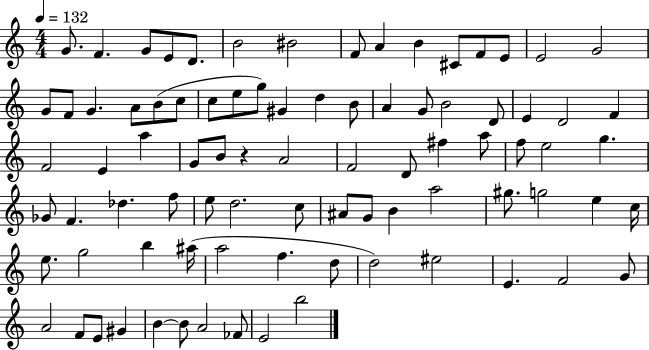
X:1
T:
M:4/4
L:1/8
Q:1/4=132
K:C
G3/2 F3 G E D3/2 | B4 ^B4 | F A2 B2 ^C F E | E4 G4 |
G F G3 A (B c | c e g) ^G2 d2 B | A2 G B4 D | E2 D4 F2 |
F4 E2 a2 | G B z2 A4 | F4 D ^f2 a | f e4 g3 |
_G F3 _d3 f | e d6 c | ^A G B2 =a4 | ^g3/2 =g4 e2 c/2 |
e3/2 g4 b2 (^a/2 | a4 f3 d | d4) ^e4 | E3 F4 G |
A4 F E ^G2 | B2- B A4 _F | E4 b4 |]